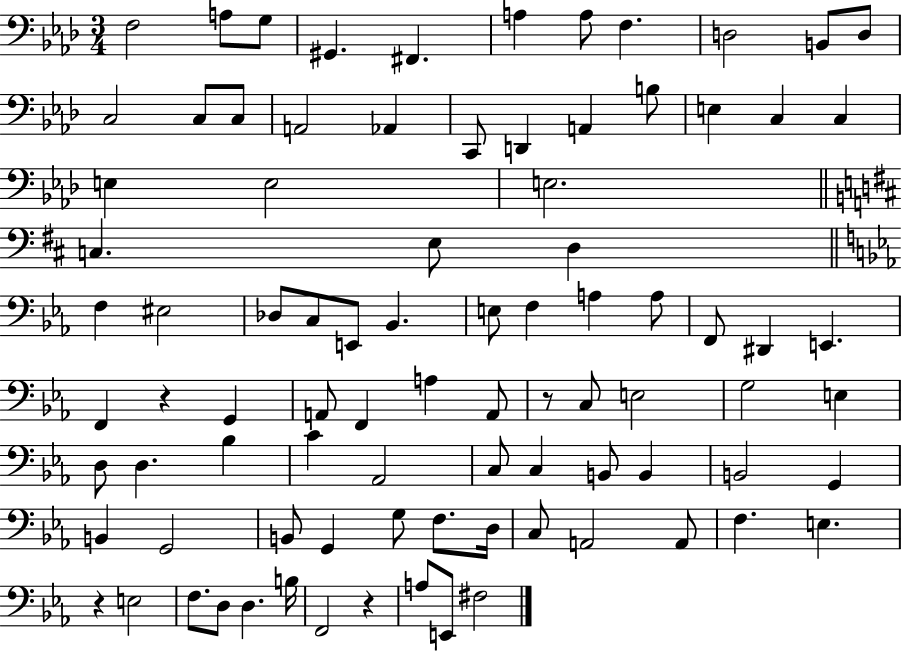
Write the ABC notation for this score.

X:1
T:
M:3/4
L:1/8
K:Ab clef=bass
F,4 =A, G, | ^G,,3 ^F,,3 | =A,2 =A, F,3 | =D,4 =B,, =D, |
C,4 C, C, | =A,,4 _A,,2 | C,, =D,,2 =A,,2 =B, | =E,2 C,2 C,2 |
=E,2 =E,4 | =E,6 ||
K:Bm clef=bass
=C,3 E, D,2 ||
K:Cm clef=bass
F,2 ^E,4 | _D, C, =E,, B,,3 | =E, F,2 =A,2 =A, | F,, ^D,,2 =E,,3 |
F,,2 z2 G,,2 | =A,, F,,2 =A,2 =A,, | z C, =E,4 | G,4 =E,2 |
D, D,3 B,2 | C2 A,,4 | C, C,2 =B,, =B,,2 | =B,,4 G,,2 |
=B,,2 G,,4 | =B,, G,,2 G, F,3/2 D,/2 | C, =A,,4 =A,, | F,3 =E,3 |
z2 =E,4 | F,3/2 D, D,3 =B,/2 | F,,4 z2 | =A, =E,, ^F,4 |]